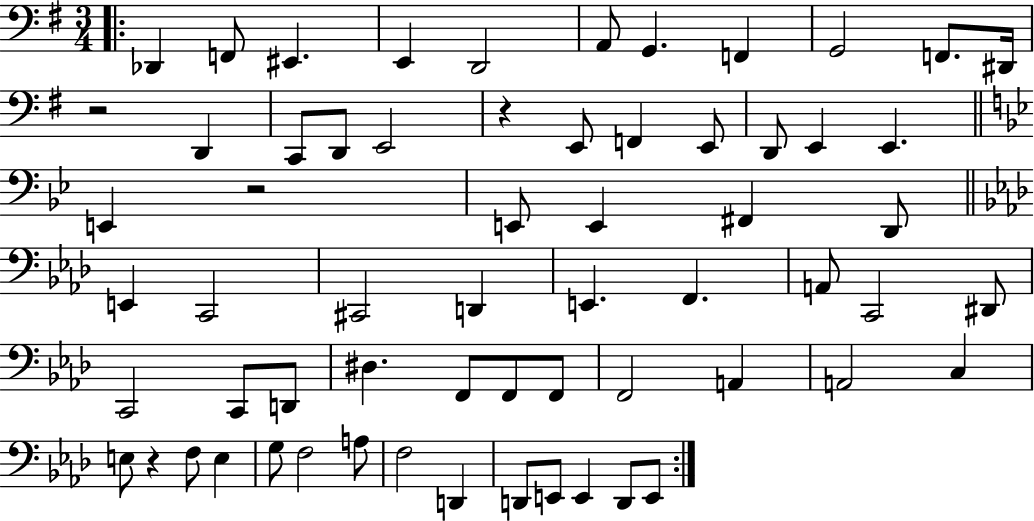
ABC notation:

X:1
T:
M:3/4
L:1/8
K:G clef=bass
|: _D,,2 =F,, ^E,,3 | E,,2 D,,4 | A,, G,,3 =F,,2 | G,,4 =F,,3/2 ^D,,/2 |
z4 D,,2 | C,, D,, E,,4 | z2 E,, =F,,2 E,, | D,, E,,2 E,,3 ||
K:Bb clef=bass
=E,,2 z4 | =E,, =E,,2 ^F,,2 D,, ||
K:Ab clef=bass
=E,,2 C,,4 | ^C,,4 =D,,2 | =E,,3 F,,3 | =A,, C,,4 ^D,, |
C,,4 C,, =D,, | ^D,3 F,, F,, F,, | F,,4 =A,,2 | =A,,4 C,2 |
=E, z2 F, =E,2 | G, F,4 =A, | F,4 =D,,2 | =D,, =E,, =E,,2 =D,, =E,, :|